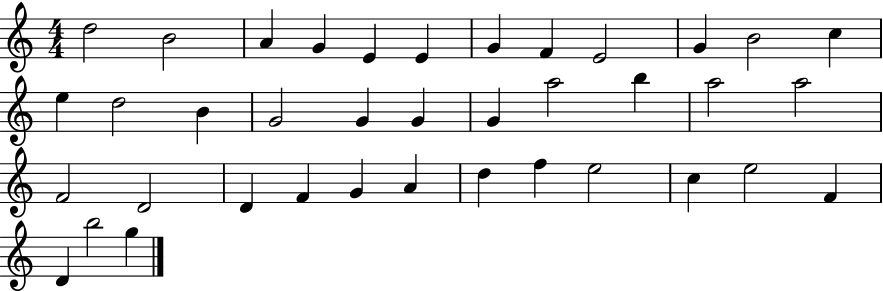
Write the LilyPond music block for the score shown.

{
  \clef treble
  \numericTimeSignature
  \time 4/4
  \key c \major
  d''2 b'2 | a'4 g'4 e'4 e'4 | g'4 f'4 e'2 | g'4 b'2 c''4 | \break e''4 d''2 b'4 | g'2 g'4 g'4 | g'4 a''2 b''4 | a''2 a''2 | \break f'2 d'2 | d'4 f'4 g'4 a'4 | d''4 f''4 e''2 | c''4 e''2 f'4 | \break d'4 b''2 g''4 | \bar "|."
}